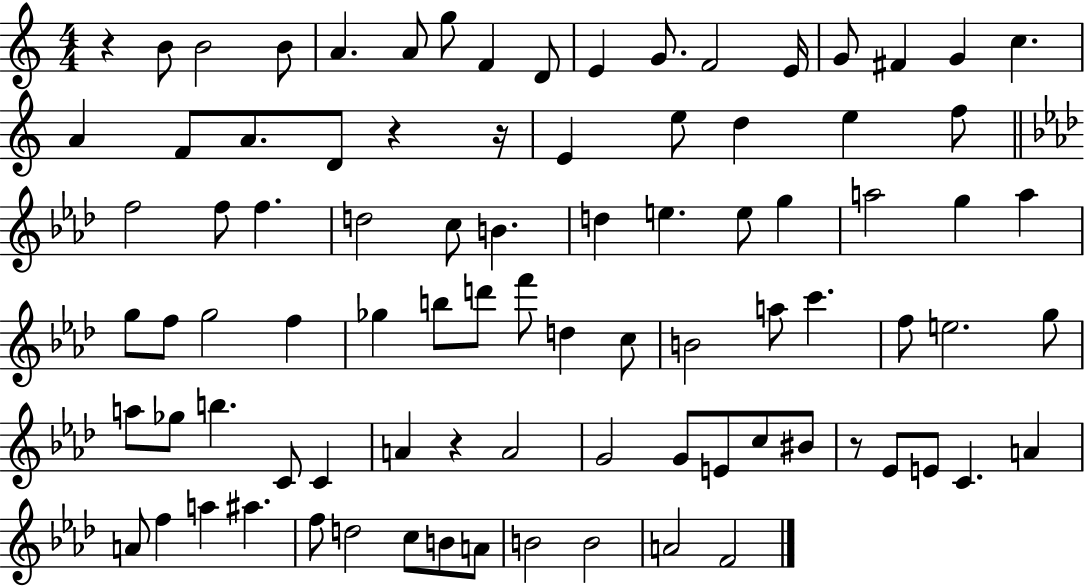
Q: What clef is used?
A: treble